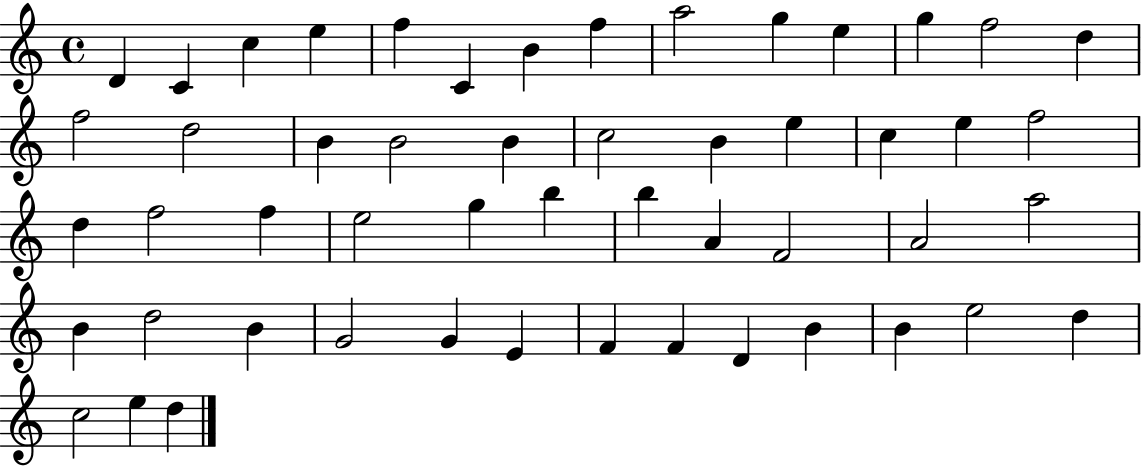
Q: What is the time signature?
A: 4/4